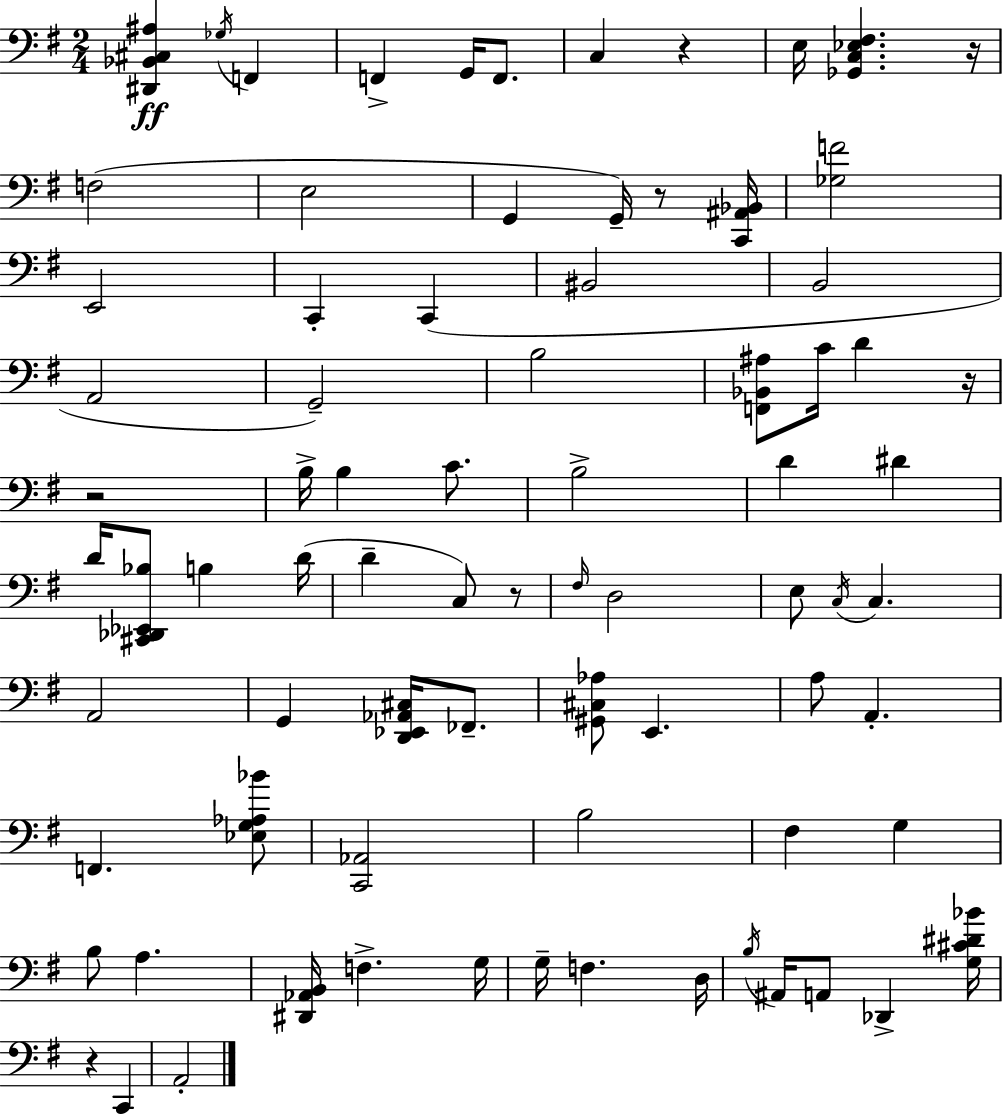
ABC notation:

X:1
T:
M:2/4
L:1/8
K:Em clef=bass
!ff![^D,,_B,,^C,^A,]2 {/_G,/2} =F,,2 | !accent!=F,,2 G,,/2 =F,,3/2 | C,2 z2 | E,/2 [_G,,C,_E,F,]3 z/2 |
(=F,4 | E,4 | G,,2 !tenuto!G,,/2) z [C,,^A,,_B,,]/2 | [_G,=F]4 |
E,,4 | .C,,2 (C,,2 | ^B,,4 | B,,4 |
A,,4 | !tenuto!G,,4) | B,4 | [=F,,_B,,^A,] C/2 D2 z/2 |
z4 | !accent!B,/2 B,2 C3/2 | !accent!B,4 | D2 ^D2 |
D/2 [^C,,_D,,_E,,_B,] =B,2 (=D/2 | !tenuto!D2 C,) z | {F,/2} D,4 | E, {/C,/2} C,3 |
A,,4 | G,,2 [D,,_E,,_A,,^C,]/2 !tenuto!_F,,3/2 | [^G,,^C,_A,] E,,3 | A, .A,,3 |
=F,,3 [_E,G,_A,_B] | [C,,_A,,]4 | B,4 | F,2 G,2 |
B, A,3 | [^D,,_A,,B,,]/2 !accent!=F,3 G,/2 | !tenuto!G,/2 =F,3 D,/2 | {/B,/2} ^A,,/2 =A,, !accent!_D,,2 [G,^C^D_B]/2 |
z2 C,,2 | .A,,4 |]